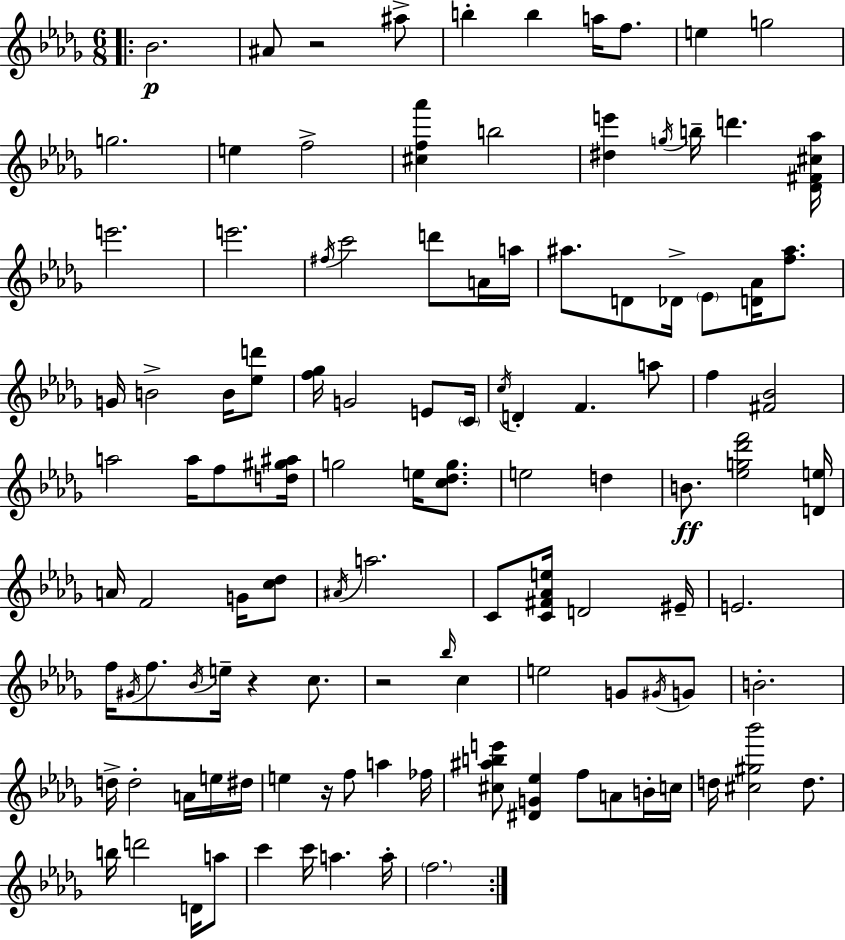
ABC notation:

X:1
T:
M:6/8
L:1/8
K:Bbm
|: !p!B6 | ^A z4 !accent!^a | .=b2 =b2 =a/2 f3/2 | =e2 =g4 |
=g6 | =e2 !accent!f4 | [^cfa']2 =b4 | [^d=e']2 {/=g/2} !tenuto!=b/2 =d'3 [_D^F^ca]/2 |
=e'6 | =e'6 | {/^f/2} c'4 =d' =A/2 =a/2 | ^a3/2 =D !accent!_D/2 E [=D_A]/2 [f^a]3/2 |
=G/2 !accent!=B4 =B/2 [e=d'] | [fg]/2 =G4 =E C/2 | {/c/2} .=D2 F3 =a | f2 [^FB]4 |
=a4 =a/2 f [=d^g^a]/2 | =g4 =e/2 [cd=g]3/2 | =e4 =d2 | !ff!=B3/2 [e=gd'f']4 [=D=e]/2 |
=A/2 F4 =G/2 [cd] | {/^A/2} =a6 | C [C^FA=e]/2 =D4 !tenuto!^E/2 | =E6 |
f/2 {/^G/2} f3/2 {/B/2} !tenuto!=e/2 z2 c3/2 | z4 {b/2} c2 | =e4 =G {/^G/2} =G | .=B6 |
!accent!=d/2 .=d4 =A/2 =e/2 ^d/2 | =e2 z/2 f =a2 _f/2 | [^c^a=b=e'] [^D=G_e]2 f =A .=B/2 =c/2 | =d/2 [^c^gb']4 =d3/2 |
=b/2 =d'4 =D/2 =a | c'2 c'/2 =a3 .=a/2 | f6 :|